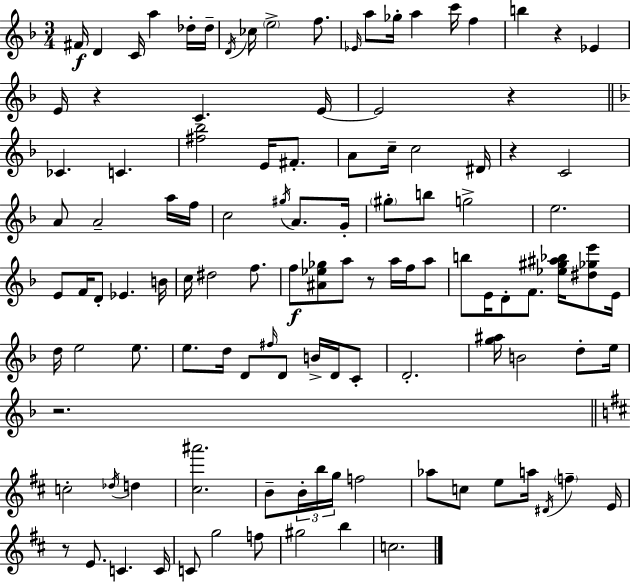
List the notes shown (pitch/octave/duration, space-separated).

F#4/s D4/q C4/s A5/q Db5/s Db5/s {D4/s} Cb5/s E5/h F5/e. {Eb4/s} A5/e Gb5/s A5/q C6/s F5/q B5/q R/q Eb4/q E4/s R/q C4/q. E4/s E4/h R/q Cb4/q. C4/q. [F#5,Bb5]/h E4/s F#4/e. A4/e C5/s C5/h D#4/s R/q C4/h A4/e A4/h A5/s F5/s C5/h {G#5/s} A4/e. G4/s G#5/e B5/e G5/h E5/h. E4/e F4/s D4/e Eb4/q. B4/s C5/s D#5/h F5/e. F5/e [A#4,Eb5,Gb5]/e A5/e R/e A5/s F5/s A5/e B5/e E4/s D4/e F4/e. [Eb5,G#5,A#5,Bb5]/s [D#5,Gb5,E6]/e E4/s D5/s E5/h E5/e. E5/e. D5/s D4/e {F#5/s} D4/e B4/s D4/s C4/e D4/h. [G5,A#5]/s B4/h D5/e E5/s R/h. C5/h {Db5/s} D5/q [C#5,A#6]/h. B4/e 3(B4/s B5/s G5/s) F5/h Ab5/e C5/e E5/e A5/s {D#4/s} F5/q E4/s R/e E4/e. C4/q. C4/s C4/e G5/h F5/e G#5/h B5/q C5/h.